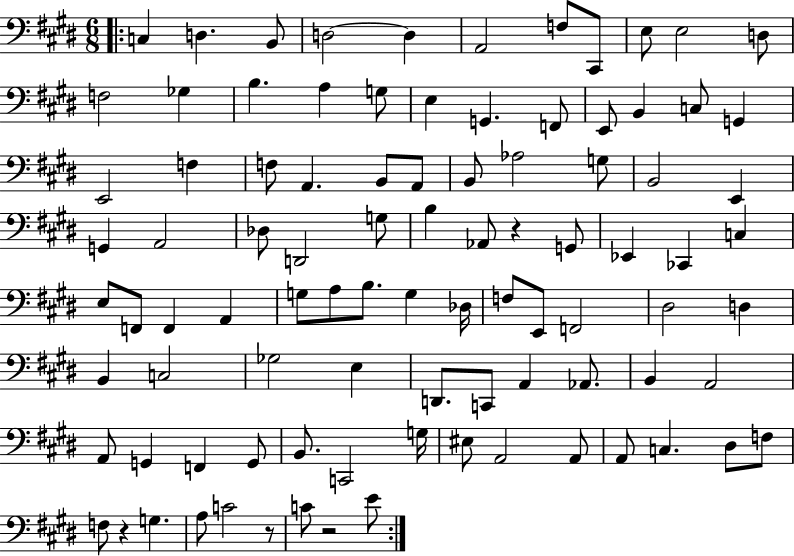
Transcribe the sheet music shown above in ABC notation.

X:1
T:
M:6/8
L:1/8
K:E clef=bass
|: =C,2 =D,3 B,, | =D,4- =D,2 | A,,4 =F, C,, | E, E,4 =D, |
=F,4 _G,2 | B,3 A,2 =G, | E,2 =G,,3 =F,, | E,, B,,2 =C, =G,,2 |
E,,4 =F,2 | =F, A,,3 B,, A,, | B,, _A,4 =G, | B,,4 E,,2 |
=G,,2 A,,4 | _D, =D,,4 =G, | B,2 _A,, z2 =G,, | _E,,2 _C,,2 =C,2 |
E, =F,, =F,,2 A,,2 | =G, A, B,3/2 =G,2 _D,/2 | =F, E,, =F,,4 | D,4 =D,2 |
B,,2 =C,4 | _G,4 E,2 | =D,,3/2 =C,, A,,2 _A,,3/2 | B,,2 A,,4 |
A,, =G,,2 =F,,2 =G,, | B,,3/2 =C,,4 =G,/2 | ^E, A,,4 A,, | A,, =C,3 D, =F, |
=F, z2 =G,3 | A, =C4 z | =C z4 E :|